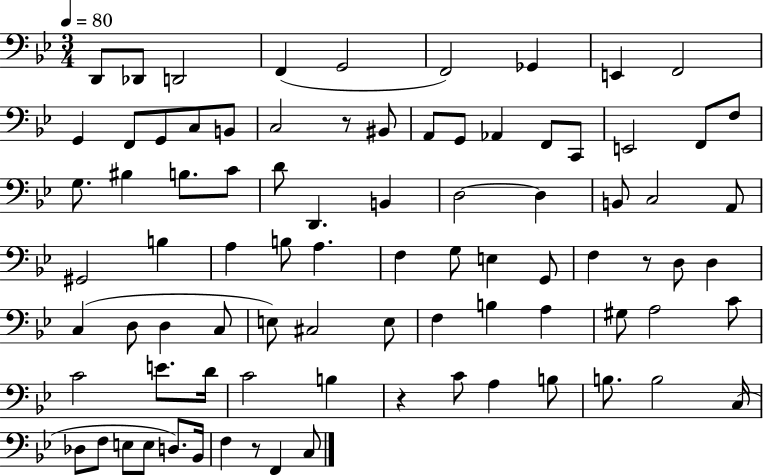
{
  \clef bass
  \numericTimeSignature
  \time 3/4
  \key bes \major
  \tempo 4 = 80
  d,8 des,8 d,2 | f,4( g,2 | f,2) ges,4 | e,4 f,2 | \break g,4 f,8 g,8 c8 b,8 | c2 r8 bis,8 | a,8 g,8 aes,4 f,8 c,8 | e,2 f,8 f8 | \break g8. bis4 b8. c'8 | d'8 d,4. b,4 | d2~ d4 | b,8 c2 a,8 | \break gis,2 b4 | a4 b8 a4. | f4 g8 e4 g,8 | f4 r8 d8 d4 | \break c4( d8 d4 c8 | e8) cis2 e8 | f4 b4 a4 | gis8 a2 c'8 | \break c'2 e'8. d'16 | c'2 b4 | r4 c'8 a4 b8 | b8. b2 c16( | \break des8 f8 e8 e8 d8.) bes,16 | f4 r8 f,4 c8 | \bar "|."
}